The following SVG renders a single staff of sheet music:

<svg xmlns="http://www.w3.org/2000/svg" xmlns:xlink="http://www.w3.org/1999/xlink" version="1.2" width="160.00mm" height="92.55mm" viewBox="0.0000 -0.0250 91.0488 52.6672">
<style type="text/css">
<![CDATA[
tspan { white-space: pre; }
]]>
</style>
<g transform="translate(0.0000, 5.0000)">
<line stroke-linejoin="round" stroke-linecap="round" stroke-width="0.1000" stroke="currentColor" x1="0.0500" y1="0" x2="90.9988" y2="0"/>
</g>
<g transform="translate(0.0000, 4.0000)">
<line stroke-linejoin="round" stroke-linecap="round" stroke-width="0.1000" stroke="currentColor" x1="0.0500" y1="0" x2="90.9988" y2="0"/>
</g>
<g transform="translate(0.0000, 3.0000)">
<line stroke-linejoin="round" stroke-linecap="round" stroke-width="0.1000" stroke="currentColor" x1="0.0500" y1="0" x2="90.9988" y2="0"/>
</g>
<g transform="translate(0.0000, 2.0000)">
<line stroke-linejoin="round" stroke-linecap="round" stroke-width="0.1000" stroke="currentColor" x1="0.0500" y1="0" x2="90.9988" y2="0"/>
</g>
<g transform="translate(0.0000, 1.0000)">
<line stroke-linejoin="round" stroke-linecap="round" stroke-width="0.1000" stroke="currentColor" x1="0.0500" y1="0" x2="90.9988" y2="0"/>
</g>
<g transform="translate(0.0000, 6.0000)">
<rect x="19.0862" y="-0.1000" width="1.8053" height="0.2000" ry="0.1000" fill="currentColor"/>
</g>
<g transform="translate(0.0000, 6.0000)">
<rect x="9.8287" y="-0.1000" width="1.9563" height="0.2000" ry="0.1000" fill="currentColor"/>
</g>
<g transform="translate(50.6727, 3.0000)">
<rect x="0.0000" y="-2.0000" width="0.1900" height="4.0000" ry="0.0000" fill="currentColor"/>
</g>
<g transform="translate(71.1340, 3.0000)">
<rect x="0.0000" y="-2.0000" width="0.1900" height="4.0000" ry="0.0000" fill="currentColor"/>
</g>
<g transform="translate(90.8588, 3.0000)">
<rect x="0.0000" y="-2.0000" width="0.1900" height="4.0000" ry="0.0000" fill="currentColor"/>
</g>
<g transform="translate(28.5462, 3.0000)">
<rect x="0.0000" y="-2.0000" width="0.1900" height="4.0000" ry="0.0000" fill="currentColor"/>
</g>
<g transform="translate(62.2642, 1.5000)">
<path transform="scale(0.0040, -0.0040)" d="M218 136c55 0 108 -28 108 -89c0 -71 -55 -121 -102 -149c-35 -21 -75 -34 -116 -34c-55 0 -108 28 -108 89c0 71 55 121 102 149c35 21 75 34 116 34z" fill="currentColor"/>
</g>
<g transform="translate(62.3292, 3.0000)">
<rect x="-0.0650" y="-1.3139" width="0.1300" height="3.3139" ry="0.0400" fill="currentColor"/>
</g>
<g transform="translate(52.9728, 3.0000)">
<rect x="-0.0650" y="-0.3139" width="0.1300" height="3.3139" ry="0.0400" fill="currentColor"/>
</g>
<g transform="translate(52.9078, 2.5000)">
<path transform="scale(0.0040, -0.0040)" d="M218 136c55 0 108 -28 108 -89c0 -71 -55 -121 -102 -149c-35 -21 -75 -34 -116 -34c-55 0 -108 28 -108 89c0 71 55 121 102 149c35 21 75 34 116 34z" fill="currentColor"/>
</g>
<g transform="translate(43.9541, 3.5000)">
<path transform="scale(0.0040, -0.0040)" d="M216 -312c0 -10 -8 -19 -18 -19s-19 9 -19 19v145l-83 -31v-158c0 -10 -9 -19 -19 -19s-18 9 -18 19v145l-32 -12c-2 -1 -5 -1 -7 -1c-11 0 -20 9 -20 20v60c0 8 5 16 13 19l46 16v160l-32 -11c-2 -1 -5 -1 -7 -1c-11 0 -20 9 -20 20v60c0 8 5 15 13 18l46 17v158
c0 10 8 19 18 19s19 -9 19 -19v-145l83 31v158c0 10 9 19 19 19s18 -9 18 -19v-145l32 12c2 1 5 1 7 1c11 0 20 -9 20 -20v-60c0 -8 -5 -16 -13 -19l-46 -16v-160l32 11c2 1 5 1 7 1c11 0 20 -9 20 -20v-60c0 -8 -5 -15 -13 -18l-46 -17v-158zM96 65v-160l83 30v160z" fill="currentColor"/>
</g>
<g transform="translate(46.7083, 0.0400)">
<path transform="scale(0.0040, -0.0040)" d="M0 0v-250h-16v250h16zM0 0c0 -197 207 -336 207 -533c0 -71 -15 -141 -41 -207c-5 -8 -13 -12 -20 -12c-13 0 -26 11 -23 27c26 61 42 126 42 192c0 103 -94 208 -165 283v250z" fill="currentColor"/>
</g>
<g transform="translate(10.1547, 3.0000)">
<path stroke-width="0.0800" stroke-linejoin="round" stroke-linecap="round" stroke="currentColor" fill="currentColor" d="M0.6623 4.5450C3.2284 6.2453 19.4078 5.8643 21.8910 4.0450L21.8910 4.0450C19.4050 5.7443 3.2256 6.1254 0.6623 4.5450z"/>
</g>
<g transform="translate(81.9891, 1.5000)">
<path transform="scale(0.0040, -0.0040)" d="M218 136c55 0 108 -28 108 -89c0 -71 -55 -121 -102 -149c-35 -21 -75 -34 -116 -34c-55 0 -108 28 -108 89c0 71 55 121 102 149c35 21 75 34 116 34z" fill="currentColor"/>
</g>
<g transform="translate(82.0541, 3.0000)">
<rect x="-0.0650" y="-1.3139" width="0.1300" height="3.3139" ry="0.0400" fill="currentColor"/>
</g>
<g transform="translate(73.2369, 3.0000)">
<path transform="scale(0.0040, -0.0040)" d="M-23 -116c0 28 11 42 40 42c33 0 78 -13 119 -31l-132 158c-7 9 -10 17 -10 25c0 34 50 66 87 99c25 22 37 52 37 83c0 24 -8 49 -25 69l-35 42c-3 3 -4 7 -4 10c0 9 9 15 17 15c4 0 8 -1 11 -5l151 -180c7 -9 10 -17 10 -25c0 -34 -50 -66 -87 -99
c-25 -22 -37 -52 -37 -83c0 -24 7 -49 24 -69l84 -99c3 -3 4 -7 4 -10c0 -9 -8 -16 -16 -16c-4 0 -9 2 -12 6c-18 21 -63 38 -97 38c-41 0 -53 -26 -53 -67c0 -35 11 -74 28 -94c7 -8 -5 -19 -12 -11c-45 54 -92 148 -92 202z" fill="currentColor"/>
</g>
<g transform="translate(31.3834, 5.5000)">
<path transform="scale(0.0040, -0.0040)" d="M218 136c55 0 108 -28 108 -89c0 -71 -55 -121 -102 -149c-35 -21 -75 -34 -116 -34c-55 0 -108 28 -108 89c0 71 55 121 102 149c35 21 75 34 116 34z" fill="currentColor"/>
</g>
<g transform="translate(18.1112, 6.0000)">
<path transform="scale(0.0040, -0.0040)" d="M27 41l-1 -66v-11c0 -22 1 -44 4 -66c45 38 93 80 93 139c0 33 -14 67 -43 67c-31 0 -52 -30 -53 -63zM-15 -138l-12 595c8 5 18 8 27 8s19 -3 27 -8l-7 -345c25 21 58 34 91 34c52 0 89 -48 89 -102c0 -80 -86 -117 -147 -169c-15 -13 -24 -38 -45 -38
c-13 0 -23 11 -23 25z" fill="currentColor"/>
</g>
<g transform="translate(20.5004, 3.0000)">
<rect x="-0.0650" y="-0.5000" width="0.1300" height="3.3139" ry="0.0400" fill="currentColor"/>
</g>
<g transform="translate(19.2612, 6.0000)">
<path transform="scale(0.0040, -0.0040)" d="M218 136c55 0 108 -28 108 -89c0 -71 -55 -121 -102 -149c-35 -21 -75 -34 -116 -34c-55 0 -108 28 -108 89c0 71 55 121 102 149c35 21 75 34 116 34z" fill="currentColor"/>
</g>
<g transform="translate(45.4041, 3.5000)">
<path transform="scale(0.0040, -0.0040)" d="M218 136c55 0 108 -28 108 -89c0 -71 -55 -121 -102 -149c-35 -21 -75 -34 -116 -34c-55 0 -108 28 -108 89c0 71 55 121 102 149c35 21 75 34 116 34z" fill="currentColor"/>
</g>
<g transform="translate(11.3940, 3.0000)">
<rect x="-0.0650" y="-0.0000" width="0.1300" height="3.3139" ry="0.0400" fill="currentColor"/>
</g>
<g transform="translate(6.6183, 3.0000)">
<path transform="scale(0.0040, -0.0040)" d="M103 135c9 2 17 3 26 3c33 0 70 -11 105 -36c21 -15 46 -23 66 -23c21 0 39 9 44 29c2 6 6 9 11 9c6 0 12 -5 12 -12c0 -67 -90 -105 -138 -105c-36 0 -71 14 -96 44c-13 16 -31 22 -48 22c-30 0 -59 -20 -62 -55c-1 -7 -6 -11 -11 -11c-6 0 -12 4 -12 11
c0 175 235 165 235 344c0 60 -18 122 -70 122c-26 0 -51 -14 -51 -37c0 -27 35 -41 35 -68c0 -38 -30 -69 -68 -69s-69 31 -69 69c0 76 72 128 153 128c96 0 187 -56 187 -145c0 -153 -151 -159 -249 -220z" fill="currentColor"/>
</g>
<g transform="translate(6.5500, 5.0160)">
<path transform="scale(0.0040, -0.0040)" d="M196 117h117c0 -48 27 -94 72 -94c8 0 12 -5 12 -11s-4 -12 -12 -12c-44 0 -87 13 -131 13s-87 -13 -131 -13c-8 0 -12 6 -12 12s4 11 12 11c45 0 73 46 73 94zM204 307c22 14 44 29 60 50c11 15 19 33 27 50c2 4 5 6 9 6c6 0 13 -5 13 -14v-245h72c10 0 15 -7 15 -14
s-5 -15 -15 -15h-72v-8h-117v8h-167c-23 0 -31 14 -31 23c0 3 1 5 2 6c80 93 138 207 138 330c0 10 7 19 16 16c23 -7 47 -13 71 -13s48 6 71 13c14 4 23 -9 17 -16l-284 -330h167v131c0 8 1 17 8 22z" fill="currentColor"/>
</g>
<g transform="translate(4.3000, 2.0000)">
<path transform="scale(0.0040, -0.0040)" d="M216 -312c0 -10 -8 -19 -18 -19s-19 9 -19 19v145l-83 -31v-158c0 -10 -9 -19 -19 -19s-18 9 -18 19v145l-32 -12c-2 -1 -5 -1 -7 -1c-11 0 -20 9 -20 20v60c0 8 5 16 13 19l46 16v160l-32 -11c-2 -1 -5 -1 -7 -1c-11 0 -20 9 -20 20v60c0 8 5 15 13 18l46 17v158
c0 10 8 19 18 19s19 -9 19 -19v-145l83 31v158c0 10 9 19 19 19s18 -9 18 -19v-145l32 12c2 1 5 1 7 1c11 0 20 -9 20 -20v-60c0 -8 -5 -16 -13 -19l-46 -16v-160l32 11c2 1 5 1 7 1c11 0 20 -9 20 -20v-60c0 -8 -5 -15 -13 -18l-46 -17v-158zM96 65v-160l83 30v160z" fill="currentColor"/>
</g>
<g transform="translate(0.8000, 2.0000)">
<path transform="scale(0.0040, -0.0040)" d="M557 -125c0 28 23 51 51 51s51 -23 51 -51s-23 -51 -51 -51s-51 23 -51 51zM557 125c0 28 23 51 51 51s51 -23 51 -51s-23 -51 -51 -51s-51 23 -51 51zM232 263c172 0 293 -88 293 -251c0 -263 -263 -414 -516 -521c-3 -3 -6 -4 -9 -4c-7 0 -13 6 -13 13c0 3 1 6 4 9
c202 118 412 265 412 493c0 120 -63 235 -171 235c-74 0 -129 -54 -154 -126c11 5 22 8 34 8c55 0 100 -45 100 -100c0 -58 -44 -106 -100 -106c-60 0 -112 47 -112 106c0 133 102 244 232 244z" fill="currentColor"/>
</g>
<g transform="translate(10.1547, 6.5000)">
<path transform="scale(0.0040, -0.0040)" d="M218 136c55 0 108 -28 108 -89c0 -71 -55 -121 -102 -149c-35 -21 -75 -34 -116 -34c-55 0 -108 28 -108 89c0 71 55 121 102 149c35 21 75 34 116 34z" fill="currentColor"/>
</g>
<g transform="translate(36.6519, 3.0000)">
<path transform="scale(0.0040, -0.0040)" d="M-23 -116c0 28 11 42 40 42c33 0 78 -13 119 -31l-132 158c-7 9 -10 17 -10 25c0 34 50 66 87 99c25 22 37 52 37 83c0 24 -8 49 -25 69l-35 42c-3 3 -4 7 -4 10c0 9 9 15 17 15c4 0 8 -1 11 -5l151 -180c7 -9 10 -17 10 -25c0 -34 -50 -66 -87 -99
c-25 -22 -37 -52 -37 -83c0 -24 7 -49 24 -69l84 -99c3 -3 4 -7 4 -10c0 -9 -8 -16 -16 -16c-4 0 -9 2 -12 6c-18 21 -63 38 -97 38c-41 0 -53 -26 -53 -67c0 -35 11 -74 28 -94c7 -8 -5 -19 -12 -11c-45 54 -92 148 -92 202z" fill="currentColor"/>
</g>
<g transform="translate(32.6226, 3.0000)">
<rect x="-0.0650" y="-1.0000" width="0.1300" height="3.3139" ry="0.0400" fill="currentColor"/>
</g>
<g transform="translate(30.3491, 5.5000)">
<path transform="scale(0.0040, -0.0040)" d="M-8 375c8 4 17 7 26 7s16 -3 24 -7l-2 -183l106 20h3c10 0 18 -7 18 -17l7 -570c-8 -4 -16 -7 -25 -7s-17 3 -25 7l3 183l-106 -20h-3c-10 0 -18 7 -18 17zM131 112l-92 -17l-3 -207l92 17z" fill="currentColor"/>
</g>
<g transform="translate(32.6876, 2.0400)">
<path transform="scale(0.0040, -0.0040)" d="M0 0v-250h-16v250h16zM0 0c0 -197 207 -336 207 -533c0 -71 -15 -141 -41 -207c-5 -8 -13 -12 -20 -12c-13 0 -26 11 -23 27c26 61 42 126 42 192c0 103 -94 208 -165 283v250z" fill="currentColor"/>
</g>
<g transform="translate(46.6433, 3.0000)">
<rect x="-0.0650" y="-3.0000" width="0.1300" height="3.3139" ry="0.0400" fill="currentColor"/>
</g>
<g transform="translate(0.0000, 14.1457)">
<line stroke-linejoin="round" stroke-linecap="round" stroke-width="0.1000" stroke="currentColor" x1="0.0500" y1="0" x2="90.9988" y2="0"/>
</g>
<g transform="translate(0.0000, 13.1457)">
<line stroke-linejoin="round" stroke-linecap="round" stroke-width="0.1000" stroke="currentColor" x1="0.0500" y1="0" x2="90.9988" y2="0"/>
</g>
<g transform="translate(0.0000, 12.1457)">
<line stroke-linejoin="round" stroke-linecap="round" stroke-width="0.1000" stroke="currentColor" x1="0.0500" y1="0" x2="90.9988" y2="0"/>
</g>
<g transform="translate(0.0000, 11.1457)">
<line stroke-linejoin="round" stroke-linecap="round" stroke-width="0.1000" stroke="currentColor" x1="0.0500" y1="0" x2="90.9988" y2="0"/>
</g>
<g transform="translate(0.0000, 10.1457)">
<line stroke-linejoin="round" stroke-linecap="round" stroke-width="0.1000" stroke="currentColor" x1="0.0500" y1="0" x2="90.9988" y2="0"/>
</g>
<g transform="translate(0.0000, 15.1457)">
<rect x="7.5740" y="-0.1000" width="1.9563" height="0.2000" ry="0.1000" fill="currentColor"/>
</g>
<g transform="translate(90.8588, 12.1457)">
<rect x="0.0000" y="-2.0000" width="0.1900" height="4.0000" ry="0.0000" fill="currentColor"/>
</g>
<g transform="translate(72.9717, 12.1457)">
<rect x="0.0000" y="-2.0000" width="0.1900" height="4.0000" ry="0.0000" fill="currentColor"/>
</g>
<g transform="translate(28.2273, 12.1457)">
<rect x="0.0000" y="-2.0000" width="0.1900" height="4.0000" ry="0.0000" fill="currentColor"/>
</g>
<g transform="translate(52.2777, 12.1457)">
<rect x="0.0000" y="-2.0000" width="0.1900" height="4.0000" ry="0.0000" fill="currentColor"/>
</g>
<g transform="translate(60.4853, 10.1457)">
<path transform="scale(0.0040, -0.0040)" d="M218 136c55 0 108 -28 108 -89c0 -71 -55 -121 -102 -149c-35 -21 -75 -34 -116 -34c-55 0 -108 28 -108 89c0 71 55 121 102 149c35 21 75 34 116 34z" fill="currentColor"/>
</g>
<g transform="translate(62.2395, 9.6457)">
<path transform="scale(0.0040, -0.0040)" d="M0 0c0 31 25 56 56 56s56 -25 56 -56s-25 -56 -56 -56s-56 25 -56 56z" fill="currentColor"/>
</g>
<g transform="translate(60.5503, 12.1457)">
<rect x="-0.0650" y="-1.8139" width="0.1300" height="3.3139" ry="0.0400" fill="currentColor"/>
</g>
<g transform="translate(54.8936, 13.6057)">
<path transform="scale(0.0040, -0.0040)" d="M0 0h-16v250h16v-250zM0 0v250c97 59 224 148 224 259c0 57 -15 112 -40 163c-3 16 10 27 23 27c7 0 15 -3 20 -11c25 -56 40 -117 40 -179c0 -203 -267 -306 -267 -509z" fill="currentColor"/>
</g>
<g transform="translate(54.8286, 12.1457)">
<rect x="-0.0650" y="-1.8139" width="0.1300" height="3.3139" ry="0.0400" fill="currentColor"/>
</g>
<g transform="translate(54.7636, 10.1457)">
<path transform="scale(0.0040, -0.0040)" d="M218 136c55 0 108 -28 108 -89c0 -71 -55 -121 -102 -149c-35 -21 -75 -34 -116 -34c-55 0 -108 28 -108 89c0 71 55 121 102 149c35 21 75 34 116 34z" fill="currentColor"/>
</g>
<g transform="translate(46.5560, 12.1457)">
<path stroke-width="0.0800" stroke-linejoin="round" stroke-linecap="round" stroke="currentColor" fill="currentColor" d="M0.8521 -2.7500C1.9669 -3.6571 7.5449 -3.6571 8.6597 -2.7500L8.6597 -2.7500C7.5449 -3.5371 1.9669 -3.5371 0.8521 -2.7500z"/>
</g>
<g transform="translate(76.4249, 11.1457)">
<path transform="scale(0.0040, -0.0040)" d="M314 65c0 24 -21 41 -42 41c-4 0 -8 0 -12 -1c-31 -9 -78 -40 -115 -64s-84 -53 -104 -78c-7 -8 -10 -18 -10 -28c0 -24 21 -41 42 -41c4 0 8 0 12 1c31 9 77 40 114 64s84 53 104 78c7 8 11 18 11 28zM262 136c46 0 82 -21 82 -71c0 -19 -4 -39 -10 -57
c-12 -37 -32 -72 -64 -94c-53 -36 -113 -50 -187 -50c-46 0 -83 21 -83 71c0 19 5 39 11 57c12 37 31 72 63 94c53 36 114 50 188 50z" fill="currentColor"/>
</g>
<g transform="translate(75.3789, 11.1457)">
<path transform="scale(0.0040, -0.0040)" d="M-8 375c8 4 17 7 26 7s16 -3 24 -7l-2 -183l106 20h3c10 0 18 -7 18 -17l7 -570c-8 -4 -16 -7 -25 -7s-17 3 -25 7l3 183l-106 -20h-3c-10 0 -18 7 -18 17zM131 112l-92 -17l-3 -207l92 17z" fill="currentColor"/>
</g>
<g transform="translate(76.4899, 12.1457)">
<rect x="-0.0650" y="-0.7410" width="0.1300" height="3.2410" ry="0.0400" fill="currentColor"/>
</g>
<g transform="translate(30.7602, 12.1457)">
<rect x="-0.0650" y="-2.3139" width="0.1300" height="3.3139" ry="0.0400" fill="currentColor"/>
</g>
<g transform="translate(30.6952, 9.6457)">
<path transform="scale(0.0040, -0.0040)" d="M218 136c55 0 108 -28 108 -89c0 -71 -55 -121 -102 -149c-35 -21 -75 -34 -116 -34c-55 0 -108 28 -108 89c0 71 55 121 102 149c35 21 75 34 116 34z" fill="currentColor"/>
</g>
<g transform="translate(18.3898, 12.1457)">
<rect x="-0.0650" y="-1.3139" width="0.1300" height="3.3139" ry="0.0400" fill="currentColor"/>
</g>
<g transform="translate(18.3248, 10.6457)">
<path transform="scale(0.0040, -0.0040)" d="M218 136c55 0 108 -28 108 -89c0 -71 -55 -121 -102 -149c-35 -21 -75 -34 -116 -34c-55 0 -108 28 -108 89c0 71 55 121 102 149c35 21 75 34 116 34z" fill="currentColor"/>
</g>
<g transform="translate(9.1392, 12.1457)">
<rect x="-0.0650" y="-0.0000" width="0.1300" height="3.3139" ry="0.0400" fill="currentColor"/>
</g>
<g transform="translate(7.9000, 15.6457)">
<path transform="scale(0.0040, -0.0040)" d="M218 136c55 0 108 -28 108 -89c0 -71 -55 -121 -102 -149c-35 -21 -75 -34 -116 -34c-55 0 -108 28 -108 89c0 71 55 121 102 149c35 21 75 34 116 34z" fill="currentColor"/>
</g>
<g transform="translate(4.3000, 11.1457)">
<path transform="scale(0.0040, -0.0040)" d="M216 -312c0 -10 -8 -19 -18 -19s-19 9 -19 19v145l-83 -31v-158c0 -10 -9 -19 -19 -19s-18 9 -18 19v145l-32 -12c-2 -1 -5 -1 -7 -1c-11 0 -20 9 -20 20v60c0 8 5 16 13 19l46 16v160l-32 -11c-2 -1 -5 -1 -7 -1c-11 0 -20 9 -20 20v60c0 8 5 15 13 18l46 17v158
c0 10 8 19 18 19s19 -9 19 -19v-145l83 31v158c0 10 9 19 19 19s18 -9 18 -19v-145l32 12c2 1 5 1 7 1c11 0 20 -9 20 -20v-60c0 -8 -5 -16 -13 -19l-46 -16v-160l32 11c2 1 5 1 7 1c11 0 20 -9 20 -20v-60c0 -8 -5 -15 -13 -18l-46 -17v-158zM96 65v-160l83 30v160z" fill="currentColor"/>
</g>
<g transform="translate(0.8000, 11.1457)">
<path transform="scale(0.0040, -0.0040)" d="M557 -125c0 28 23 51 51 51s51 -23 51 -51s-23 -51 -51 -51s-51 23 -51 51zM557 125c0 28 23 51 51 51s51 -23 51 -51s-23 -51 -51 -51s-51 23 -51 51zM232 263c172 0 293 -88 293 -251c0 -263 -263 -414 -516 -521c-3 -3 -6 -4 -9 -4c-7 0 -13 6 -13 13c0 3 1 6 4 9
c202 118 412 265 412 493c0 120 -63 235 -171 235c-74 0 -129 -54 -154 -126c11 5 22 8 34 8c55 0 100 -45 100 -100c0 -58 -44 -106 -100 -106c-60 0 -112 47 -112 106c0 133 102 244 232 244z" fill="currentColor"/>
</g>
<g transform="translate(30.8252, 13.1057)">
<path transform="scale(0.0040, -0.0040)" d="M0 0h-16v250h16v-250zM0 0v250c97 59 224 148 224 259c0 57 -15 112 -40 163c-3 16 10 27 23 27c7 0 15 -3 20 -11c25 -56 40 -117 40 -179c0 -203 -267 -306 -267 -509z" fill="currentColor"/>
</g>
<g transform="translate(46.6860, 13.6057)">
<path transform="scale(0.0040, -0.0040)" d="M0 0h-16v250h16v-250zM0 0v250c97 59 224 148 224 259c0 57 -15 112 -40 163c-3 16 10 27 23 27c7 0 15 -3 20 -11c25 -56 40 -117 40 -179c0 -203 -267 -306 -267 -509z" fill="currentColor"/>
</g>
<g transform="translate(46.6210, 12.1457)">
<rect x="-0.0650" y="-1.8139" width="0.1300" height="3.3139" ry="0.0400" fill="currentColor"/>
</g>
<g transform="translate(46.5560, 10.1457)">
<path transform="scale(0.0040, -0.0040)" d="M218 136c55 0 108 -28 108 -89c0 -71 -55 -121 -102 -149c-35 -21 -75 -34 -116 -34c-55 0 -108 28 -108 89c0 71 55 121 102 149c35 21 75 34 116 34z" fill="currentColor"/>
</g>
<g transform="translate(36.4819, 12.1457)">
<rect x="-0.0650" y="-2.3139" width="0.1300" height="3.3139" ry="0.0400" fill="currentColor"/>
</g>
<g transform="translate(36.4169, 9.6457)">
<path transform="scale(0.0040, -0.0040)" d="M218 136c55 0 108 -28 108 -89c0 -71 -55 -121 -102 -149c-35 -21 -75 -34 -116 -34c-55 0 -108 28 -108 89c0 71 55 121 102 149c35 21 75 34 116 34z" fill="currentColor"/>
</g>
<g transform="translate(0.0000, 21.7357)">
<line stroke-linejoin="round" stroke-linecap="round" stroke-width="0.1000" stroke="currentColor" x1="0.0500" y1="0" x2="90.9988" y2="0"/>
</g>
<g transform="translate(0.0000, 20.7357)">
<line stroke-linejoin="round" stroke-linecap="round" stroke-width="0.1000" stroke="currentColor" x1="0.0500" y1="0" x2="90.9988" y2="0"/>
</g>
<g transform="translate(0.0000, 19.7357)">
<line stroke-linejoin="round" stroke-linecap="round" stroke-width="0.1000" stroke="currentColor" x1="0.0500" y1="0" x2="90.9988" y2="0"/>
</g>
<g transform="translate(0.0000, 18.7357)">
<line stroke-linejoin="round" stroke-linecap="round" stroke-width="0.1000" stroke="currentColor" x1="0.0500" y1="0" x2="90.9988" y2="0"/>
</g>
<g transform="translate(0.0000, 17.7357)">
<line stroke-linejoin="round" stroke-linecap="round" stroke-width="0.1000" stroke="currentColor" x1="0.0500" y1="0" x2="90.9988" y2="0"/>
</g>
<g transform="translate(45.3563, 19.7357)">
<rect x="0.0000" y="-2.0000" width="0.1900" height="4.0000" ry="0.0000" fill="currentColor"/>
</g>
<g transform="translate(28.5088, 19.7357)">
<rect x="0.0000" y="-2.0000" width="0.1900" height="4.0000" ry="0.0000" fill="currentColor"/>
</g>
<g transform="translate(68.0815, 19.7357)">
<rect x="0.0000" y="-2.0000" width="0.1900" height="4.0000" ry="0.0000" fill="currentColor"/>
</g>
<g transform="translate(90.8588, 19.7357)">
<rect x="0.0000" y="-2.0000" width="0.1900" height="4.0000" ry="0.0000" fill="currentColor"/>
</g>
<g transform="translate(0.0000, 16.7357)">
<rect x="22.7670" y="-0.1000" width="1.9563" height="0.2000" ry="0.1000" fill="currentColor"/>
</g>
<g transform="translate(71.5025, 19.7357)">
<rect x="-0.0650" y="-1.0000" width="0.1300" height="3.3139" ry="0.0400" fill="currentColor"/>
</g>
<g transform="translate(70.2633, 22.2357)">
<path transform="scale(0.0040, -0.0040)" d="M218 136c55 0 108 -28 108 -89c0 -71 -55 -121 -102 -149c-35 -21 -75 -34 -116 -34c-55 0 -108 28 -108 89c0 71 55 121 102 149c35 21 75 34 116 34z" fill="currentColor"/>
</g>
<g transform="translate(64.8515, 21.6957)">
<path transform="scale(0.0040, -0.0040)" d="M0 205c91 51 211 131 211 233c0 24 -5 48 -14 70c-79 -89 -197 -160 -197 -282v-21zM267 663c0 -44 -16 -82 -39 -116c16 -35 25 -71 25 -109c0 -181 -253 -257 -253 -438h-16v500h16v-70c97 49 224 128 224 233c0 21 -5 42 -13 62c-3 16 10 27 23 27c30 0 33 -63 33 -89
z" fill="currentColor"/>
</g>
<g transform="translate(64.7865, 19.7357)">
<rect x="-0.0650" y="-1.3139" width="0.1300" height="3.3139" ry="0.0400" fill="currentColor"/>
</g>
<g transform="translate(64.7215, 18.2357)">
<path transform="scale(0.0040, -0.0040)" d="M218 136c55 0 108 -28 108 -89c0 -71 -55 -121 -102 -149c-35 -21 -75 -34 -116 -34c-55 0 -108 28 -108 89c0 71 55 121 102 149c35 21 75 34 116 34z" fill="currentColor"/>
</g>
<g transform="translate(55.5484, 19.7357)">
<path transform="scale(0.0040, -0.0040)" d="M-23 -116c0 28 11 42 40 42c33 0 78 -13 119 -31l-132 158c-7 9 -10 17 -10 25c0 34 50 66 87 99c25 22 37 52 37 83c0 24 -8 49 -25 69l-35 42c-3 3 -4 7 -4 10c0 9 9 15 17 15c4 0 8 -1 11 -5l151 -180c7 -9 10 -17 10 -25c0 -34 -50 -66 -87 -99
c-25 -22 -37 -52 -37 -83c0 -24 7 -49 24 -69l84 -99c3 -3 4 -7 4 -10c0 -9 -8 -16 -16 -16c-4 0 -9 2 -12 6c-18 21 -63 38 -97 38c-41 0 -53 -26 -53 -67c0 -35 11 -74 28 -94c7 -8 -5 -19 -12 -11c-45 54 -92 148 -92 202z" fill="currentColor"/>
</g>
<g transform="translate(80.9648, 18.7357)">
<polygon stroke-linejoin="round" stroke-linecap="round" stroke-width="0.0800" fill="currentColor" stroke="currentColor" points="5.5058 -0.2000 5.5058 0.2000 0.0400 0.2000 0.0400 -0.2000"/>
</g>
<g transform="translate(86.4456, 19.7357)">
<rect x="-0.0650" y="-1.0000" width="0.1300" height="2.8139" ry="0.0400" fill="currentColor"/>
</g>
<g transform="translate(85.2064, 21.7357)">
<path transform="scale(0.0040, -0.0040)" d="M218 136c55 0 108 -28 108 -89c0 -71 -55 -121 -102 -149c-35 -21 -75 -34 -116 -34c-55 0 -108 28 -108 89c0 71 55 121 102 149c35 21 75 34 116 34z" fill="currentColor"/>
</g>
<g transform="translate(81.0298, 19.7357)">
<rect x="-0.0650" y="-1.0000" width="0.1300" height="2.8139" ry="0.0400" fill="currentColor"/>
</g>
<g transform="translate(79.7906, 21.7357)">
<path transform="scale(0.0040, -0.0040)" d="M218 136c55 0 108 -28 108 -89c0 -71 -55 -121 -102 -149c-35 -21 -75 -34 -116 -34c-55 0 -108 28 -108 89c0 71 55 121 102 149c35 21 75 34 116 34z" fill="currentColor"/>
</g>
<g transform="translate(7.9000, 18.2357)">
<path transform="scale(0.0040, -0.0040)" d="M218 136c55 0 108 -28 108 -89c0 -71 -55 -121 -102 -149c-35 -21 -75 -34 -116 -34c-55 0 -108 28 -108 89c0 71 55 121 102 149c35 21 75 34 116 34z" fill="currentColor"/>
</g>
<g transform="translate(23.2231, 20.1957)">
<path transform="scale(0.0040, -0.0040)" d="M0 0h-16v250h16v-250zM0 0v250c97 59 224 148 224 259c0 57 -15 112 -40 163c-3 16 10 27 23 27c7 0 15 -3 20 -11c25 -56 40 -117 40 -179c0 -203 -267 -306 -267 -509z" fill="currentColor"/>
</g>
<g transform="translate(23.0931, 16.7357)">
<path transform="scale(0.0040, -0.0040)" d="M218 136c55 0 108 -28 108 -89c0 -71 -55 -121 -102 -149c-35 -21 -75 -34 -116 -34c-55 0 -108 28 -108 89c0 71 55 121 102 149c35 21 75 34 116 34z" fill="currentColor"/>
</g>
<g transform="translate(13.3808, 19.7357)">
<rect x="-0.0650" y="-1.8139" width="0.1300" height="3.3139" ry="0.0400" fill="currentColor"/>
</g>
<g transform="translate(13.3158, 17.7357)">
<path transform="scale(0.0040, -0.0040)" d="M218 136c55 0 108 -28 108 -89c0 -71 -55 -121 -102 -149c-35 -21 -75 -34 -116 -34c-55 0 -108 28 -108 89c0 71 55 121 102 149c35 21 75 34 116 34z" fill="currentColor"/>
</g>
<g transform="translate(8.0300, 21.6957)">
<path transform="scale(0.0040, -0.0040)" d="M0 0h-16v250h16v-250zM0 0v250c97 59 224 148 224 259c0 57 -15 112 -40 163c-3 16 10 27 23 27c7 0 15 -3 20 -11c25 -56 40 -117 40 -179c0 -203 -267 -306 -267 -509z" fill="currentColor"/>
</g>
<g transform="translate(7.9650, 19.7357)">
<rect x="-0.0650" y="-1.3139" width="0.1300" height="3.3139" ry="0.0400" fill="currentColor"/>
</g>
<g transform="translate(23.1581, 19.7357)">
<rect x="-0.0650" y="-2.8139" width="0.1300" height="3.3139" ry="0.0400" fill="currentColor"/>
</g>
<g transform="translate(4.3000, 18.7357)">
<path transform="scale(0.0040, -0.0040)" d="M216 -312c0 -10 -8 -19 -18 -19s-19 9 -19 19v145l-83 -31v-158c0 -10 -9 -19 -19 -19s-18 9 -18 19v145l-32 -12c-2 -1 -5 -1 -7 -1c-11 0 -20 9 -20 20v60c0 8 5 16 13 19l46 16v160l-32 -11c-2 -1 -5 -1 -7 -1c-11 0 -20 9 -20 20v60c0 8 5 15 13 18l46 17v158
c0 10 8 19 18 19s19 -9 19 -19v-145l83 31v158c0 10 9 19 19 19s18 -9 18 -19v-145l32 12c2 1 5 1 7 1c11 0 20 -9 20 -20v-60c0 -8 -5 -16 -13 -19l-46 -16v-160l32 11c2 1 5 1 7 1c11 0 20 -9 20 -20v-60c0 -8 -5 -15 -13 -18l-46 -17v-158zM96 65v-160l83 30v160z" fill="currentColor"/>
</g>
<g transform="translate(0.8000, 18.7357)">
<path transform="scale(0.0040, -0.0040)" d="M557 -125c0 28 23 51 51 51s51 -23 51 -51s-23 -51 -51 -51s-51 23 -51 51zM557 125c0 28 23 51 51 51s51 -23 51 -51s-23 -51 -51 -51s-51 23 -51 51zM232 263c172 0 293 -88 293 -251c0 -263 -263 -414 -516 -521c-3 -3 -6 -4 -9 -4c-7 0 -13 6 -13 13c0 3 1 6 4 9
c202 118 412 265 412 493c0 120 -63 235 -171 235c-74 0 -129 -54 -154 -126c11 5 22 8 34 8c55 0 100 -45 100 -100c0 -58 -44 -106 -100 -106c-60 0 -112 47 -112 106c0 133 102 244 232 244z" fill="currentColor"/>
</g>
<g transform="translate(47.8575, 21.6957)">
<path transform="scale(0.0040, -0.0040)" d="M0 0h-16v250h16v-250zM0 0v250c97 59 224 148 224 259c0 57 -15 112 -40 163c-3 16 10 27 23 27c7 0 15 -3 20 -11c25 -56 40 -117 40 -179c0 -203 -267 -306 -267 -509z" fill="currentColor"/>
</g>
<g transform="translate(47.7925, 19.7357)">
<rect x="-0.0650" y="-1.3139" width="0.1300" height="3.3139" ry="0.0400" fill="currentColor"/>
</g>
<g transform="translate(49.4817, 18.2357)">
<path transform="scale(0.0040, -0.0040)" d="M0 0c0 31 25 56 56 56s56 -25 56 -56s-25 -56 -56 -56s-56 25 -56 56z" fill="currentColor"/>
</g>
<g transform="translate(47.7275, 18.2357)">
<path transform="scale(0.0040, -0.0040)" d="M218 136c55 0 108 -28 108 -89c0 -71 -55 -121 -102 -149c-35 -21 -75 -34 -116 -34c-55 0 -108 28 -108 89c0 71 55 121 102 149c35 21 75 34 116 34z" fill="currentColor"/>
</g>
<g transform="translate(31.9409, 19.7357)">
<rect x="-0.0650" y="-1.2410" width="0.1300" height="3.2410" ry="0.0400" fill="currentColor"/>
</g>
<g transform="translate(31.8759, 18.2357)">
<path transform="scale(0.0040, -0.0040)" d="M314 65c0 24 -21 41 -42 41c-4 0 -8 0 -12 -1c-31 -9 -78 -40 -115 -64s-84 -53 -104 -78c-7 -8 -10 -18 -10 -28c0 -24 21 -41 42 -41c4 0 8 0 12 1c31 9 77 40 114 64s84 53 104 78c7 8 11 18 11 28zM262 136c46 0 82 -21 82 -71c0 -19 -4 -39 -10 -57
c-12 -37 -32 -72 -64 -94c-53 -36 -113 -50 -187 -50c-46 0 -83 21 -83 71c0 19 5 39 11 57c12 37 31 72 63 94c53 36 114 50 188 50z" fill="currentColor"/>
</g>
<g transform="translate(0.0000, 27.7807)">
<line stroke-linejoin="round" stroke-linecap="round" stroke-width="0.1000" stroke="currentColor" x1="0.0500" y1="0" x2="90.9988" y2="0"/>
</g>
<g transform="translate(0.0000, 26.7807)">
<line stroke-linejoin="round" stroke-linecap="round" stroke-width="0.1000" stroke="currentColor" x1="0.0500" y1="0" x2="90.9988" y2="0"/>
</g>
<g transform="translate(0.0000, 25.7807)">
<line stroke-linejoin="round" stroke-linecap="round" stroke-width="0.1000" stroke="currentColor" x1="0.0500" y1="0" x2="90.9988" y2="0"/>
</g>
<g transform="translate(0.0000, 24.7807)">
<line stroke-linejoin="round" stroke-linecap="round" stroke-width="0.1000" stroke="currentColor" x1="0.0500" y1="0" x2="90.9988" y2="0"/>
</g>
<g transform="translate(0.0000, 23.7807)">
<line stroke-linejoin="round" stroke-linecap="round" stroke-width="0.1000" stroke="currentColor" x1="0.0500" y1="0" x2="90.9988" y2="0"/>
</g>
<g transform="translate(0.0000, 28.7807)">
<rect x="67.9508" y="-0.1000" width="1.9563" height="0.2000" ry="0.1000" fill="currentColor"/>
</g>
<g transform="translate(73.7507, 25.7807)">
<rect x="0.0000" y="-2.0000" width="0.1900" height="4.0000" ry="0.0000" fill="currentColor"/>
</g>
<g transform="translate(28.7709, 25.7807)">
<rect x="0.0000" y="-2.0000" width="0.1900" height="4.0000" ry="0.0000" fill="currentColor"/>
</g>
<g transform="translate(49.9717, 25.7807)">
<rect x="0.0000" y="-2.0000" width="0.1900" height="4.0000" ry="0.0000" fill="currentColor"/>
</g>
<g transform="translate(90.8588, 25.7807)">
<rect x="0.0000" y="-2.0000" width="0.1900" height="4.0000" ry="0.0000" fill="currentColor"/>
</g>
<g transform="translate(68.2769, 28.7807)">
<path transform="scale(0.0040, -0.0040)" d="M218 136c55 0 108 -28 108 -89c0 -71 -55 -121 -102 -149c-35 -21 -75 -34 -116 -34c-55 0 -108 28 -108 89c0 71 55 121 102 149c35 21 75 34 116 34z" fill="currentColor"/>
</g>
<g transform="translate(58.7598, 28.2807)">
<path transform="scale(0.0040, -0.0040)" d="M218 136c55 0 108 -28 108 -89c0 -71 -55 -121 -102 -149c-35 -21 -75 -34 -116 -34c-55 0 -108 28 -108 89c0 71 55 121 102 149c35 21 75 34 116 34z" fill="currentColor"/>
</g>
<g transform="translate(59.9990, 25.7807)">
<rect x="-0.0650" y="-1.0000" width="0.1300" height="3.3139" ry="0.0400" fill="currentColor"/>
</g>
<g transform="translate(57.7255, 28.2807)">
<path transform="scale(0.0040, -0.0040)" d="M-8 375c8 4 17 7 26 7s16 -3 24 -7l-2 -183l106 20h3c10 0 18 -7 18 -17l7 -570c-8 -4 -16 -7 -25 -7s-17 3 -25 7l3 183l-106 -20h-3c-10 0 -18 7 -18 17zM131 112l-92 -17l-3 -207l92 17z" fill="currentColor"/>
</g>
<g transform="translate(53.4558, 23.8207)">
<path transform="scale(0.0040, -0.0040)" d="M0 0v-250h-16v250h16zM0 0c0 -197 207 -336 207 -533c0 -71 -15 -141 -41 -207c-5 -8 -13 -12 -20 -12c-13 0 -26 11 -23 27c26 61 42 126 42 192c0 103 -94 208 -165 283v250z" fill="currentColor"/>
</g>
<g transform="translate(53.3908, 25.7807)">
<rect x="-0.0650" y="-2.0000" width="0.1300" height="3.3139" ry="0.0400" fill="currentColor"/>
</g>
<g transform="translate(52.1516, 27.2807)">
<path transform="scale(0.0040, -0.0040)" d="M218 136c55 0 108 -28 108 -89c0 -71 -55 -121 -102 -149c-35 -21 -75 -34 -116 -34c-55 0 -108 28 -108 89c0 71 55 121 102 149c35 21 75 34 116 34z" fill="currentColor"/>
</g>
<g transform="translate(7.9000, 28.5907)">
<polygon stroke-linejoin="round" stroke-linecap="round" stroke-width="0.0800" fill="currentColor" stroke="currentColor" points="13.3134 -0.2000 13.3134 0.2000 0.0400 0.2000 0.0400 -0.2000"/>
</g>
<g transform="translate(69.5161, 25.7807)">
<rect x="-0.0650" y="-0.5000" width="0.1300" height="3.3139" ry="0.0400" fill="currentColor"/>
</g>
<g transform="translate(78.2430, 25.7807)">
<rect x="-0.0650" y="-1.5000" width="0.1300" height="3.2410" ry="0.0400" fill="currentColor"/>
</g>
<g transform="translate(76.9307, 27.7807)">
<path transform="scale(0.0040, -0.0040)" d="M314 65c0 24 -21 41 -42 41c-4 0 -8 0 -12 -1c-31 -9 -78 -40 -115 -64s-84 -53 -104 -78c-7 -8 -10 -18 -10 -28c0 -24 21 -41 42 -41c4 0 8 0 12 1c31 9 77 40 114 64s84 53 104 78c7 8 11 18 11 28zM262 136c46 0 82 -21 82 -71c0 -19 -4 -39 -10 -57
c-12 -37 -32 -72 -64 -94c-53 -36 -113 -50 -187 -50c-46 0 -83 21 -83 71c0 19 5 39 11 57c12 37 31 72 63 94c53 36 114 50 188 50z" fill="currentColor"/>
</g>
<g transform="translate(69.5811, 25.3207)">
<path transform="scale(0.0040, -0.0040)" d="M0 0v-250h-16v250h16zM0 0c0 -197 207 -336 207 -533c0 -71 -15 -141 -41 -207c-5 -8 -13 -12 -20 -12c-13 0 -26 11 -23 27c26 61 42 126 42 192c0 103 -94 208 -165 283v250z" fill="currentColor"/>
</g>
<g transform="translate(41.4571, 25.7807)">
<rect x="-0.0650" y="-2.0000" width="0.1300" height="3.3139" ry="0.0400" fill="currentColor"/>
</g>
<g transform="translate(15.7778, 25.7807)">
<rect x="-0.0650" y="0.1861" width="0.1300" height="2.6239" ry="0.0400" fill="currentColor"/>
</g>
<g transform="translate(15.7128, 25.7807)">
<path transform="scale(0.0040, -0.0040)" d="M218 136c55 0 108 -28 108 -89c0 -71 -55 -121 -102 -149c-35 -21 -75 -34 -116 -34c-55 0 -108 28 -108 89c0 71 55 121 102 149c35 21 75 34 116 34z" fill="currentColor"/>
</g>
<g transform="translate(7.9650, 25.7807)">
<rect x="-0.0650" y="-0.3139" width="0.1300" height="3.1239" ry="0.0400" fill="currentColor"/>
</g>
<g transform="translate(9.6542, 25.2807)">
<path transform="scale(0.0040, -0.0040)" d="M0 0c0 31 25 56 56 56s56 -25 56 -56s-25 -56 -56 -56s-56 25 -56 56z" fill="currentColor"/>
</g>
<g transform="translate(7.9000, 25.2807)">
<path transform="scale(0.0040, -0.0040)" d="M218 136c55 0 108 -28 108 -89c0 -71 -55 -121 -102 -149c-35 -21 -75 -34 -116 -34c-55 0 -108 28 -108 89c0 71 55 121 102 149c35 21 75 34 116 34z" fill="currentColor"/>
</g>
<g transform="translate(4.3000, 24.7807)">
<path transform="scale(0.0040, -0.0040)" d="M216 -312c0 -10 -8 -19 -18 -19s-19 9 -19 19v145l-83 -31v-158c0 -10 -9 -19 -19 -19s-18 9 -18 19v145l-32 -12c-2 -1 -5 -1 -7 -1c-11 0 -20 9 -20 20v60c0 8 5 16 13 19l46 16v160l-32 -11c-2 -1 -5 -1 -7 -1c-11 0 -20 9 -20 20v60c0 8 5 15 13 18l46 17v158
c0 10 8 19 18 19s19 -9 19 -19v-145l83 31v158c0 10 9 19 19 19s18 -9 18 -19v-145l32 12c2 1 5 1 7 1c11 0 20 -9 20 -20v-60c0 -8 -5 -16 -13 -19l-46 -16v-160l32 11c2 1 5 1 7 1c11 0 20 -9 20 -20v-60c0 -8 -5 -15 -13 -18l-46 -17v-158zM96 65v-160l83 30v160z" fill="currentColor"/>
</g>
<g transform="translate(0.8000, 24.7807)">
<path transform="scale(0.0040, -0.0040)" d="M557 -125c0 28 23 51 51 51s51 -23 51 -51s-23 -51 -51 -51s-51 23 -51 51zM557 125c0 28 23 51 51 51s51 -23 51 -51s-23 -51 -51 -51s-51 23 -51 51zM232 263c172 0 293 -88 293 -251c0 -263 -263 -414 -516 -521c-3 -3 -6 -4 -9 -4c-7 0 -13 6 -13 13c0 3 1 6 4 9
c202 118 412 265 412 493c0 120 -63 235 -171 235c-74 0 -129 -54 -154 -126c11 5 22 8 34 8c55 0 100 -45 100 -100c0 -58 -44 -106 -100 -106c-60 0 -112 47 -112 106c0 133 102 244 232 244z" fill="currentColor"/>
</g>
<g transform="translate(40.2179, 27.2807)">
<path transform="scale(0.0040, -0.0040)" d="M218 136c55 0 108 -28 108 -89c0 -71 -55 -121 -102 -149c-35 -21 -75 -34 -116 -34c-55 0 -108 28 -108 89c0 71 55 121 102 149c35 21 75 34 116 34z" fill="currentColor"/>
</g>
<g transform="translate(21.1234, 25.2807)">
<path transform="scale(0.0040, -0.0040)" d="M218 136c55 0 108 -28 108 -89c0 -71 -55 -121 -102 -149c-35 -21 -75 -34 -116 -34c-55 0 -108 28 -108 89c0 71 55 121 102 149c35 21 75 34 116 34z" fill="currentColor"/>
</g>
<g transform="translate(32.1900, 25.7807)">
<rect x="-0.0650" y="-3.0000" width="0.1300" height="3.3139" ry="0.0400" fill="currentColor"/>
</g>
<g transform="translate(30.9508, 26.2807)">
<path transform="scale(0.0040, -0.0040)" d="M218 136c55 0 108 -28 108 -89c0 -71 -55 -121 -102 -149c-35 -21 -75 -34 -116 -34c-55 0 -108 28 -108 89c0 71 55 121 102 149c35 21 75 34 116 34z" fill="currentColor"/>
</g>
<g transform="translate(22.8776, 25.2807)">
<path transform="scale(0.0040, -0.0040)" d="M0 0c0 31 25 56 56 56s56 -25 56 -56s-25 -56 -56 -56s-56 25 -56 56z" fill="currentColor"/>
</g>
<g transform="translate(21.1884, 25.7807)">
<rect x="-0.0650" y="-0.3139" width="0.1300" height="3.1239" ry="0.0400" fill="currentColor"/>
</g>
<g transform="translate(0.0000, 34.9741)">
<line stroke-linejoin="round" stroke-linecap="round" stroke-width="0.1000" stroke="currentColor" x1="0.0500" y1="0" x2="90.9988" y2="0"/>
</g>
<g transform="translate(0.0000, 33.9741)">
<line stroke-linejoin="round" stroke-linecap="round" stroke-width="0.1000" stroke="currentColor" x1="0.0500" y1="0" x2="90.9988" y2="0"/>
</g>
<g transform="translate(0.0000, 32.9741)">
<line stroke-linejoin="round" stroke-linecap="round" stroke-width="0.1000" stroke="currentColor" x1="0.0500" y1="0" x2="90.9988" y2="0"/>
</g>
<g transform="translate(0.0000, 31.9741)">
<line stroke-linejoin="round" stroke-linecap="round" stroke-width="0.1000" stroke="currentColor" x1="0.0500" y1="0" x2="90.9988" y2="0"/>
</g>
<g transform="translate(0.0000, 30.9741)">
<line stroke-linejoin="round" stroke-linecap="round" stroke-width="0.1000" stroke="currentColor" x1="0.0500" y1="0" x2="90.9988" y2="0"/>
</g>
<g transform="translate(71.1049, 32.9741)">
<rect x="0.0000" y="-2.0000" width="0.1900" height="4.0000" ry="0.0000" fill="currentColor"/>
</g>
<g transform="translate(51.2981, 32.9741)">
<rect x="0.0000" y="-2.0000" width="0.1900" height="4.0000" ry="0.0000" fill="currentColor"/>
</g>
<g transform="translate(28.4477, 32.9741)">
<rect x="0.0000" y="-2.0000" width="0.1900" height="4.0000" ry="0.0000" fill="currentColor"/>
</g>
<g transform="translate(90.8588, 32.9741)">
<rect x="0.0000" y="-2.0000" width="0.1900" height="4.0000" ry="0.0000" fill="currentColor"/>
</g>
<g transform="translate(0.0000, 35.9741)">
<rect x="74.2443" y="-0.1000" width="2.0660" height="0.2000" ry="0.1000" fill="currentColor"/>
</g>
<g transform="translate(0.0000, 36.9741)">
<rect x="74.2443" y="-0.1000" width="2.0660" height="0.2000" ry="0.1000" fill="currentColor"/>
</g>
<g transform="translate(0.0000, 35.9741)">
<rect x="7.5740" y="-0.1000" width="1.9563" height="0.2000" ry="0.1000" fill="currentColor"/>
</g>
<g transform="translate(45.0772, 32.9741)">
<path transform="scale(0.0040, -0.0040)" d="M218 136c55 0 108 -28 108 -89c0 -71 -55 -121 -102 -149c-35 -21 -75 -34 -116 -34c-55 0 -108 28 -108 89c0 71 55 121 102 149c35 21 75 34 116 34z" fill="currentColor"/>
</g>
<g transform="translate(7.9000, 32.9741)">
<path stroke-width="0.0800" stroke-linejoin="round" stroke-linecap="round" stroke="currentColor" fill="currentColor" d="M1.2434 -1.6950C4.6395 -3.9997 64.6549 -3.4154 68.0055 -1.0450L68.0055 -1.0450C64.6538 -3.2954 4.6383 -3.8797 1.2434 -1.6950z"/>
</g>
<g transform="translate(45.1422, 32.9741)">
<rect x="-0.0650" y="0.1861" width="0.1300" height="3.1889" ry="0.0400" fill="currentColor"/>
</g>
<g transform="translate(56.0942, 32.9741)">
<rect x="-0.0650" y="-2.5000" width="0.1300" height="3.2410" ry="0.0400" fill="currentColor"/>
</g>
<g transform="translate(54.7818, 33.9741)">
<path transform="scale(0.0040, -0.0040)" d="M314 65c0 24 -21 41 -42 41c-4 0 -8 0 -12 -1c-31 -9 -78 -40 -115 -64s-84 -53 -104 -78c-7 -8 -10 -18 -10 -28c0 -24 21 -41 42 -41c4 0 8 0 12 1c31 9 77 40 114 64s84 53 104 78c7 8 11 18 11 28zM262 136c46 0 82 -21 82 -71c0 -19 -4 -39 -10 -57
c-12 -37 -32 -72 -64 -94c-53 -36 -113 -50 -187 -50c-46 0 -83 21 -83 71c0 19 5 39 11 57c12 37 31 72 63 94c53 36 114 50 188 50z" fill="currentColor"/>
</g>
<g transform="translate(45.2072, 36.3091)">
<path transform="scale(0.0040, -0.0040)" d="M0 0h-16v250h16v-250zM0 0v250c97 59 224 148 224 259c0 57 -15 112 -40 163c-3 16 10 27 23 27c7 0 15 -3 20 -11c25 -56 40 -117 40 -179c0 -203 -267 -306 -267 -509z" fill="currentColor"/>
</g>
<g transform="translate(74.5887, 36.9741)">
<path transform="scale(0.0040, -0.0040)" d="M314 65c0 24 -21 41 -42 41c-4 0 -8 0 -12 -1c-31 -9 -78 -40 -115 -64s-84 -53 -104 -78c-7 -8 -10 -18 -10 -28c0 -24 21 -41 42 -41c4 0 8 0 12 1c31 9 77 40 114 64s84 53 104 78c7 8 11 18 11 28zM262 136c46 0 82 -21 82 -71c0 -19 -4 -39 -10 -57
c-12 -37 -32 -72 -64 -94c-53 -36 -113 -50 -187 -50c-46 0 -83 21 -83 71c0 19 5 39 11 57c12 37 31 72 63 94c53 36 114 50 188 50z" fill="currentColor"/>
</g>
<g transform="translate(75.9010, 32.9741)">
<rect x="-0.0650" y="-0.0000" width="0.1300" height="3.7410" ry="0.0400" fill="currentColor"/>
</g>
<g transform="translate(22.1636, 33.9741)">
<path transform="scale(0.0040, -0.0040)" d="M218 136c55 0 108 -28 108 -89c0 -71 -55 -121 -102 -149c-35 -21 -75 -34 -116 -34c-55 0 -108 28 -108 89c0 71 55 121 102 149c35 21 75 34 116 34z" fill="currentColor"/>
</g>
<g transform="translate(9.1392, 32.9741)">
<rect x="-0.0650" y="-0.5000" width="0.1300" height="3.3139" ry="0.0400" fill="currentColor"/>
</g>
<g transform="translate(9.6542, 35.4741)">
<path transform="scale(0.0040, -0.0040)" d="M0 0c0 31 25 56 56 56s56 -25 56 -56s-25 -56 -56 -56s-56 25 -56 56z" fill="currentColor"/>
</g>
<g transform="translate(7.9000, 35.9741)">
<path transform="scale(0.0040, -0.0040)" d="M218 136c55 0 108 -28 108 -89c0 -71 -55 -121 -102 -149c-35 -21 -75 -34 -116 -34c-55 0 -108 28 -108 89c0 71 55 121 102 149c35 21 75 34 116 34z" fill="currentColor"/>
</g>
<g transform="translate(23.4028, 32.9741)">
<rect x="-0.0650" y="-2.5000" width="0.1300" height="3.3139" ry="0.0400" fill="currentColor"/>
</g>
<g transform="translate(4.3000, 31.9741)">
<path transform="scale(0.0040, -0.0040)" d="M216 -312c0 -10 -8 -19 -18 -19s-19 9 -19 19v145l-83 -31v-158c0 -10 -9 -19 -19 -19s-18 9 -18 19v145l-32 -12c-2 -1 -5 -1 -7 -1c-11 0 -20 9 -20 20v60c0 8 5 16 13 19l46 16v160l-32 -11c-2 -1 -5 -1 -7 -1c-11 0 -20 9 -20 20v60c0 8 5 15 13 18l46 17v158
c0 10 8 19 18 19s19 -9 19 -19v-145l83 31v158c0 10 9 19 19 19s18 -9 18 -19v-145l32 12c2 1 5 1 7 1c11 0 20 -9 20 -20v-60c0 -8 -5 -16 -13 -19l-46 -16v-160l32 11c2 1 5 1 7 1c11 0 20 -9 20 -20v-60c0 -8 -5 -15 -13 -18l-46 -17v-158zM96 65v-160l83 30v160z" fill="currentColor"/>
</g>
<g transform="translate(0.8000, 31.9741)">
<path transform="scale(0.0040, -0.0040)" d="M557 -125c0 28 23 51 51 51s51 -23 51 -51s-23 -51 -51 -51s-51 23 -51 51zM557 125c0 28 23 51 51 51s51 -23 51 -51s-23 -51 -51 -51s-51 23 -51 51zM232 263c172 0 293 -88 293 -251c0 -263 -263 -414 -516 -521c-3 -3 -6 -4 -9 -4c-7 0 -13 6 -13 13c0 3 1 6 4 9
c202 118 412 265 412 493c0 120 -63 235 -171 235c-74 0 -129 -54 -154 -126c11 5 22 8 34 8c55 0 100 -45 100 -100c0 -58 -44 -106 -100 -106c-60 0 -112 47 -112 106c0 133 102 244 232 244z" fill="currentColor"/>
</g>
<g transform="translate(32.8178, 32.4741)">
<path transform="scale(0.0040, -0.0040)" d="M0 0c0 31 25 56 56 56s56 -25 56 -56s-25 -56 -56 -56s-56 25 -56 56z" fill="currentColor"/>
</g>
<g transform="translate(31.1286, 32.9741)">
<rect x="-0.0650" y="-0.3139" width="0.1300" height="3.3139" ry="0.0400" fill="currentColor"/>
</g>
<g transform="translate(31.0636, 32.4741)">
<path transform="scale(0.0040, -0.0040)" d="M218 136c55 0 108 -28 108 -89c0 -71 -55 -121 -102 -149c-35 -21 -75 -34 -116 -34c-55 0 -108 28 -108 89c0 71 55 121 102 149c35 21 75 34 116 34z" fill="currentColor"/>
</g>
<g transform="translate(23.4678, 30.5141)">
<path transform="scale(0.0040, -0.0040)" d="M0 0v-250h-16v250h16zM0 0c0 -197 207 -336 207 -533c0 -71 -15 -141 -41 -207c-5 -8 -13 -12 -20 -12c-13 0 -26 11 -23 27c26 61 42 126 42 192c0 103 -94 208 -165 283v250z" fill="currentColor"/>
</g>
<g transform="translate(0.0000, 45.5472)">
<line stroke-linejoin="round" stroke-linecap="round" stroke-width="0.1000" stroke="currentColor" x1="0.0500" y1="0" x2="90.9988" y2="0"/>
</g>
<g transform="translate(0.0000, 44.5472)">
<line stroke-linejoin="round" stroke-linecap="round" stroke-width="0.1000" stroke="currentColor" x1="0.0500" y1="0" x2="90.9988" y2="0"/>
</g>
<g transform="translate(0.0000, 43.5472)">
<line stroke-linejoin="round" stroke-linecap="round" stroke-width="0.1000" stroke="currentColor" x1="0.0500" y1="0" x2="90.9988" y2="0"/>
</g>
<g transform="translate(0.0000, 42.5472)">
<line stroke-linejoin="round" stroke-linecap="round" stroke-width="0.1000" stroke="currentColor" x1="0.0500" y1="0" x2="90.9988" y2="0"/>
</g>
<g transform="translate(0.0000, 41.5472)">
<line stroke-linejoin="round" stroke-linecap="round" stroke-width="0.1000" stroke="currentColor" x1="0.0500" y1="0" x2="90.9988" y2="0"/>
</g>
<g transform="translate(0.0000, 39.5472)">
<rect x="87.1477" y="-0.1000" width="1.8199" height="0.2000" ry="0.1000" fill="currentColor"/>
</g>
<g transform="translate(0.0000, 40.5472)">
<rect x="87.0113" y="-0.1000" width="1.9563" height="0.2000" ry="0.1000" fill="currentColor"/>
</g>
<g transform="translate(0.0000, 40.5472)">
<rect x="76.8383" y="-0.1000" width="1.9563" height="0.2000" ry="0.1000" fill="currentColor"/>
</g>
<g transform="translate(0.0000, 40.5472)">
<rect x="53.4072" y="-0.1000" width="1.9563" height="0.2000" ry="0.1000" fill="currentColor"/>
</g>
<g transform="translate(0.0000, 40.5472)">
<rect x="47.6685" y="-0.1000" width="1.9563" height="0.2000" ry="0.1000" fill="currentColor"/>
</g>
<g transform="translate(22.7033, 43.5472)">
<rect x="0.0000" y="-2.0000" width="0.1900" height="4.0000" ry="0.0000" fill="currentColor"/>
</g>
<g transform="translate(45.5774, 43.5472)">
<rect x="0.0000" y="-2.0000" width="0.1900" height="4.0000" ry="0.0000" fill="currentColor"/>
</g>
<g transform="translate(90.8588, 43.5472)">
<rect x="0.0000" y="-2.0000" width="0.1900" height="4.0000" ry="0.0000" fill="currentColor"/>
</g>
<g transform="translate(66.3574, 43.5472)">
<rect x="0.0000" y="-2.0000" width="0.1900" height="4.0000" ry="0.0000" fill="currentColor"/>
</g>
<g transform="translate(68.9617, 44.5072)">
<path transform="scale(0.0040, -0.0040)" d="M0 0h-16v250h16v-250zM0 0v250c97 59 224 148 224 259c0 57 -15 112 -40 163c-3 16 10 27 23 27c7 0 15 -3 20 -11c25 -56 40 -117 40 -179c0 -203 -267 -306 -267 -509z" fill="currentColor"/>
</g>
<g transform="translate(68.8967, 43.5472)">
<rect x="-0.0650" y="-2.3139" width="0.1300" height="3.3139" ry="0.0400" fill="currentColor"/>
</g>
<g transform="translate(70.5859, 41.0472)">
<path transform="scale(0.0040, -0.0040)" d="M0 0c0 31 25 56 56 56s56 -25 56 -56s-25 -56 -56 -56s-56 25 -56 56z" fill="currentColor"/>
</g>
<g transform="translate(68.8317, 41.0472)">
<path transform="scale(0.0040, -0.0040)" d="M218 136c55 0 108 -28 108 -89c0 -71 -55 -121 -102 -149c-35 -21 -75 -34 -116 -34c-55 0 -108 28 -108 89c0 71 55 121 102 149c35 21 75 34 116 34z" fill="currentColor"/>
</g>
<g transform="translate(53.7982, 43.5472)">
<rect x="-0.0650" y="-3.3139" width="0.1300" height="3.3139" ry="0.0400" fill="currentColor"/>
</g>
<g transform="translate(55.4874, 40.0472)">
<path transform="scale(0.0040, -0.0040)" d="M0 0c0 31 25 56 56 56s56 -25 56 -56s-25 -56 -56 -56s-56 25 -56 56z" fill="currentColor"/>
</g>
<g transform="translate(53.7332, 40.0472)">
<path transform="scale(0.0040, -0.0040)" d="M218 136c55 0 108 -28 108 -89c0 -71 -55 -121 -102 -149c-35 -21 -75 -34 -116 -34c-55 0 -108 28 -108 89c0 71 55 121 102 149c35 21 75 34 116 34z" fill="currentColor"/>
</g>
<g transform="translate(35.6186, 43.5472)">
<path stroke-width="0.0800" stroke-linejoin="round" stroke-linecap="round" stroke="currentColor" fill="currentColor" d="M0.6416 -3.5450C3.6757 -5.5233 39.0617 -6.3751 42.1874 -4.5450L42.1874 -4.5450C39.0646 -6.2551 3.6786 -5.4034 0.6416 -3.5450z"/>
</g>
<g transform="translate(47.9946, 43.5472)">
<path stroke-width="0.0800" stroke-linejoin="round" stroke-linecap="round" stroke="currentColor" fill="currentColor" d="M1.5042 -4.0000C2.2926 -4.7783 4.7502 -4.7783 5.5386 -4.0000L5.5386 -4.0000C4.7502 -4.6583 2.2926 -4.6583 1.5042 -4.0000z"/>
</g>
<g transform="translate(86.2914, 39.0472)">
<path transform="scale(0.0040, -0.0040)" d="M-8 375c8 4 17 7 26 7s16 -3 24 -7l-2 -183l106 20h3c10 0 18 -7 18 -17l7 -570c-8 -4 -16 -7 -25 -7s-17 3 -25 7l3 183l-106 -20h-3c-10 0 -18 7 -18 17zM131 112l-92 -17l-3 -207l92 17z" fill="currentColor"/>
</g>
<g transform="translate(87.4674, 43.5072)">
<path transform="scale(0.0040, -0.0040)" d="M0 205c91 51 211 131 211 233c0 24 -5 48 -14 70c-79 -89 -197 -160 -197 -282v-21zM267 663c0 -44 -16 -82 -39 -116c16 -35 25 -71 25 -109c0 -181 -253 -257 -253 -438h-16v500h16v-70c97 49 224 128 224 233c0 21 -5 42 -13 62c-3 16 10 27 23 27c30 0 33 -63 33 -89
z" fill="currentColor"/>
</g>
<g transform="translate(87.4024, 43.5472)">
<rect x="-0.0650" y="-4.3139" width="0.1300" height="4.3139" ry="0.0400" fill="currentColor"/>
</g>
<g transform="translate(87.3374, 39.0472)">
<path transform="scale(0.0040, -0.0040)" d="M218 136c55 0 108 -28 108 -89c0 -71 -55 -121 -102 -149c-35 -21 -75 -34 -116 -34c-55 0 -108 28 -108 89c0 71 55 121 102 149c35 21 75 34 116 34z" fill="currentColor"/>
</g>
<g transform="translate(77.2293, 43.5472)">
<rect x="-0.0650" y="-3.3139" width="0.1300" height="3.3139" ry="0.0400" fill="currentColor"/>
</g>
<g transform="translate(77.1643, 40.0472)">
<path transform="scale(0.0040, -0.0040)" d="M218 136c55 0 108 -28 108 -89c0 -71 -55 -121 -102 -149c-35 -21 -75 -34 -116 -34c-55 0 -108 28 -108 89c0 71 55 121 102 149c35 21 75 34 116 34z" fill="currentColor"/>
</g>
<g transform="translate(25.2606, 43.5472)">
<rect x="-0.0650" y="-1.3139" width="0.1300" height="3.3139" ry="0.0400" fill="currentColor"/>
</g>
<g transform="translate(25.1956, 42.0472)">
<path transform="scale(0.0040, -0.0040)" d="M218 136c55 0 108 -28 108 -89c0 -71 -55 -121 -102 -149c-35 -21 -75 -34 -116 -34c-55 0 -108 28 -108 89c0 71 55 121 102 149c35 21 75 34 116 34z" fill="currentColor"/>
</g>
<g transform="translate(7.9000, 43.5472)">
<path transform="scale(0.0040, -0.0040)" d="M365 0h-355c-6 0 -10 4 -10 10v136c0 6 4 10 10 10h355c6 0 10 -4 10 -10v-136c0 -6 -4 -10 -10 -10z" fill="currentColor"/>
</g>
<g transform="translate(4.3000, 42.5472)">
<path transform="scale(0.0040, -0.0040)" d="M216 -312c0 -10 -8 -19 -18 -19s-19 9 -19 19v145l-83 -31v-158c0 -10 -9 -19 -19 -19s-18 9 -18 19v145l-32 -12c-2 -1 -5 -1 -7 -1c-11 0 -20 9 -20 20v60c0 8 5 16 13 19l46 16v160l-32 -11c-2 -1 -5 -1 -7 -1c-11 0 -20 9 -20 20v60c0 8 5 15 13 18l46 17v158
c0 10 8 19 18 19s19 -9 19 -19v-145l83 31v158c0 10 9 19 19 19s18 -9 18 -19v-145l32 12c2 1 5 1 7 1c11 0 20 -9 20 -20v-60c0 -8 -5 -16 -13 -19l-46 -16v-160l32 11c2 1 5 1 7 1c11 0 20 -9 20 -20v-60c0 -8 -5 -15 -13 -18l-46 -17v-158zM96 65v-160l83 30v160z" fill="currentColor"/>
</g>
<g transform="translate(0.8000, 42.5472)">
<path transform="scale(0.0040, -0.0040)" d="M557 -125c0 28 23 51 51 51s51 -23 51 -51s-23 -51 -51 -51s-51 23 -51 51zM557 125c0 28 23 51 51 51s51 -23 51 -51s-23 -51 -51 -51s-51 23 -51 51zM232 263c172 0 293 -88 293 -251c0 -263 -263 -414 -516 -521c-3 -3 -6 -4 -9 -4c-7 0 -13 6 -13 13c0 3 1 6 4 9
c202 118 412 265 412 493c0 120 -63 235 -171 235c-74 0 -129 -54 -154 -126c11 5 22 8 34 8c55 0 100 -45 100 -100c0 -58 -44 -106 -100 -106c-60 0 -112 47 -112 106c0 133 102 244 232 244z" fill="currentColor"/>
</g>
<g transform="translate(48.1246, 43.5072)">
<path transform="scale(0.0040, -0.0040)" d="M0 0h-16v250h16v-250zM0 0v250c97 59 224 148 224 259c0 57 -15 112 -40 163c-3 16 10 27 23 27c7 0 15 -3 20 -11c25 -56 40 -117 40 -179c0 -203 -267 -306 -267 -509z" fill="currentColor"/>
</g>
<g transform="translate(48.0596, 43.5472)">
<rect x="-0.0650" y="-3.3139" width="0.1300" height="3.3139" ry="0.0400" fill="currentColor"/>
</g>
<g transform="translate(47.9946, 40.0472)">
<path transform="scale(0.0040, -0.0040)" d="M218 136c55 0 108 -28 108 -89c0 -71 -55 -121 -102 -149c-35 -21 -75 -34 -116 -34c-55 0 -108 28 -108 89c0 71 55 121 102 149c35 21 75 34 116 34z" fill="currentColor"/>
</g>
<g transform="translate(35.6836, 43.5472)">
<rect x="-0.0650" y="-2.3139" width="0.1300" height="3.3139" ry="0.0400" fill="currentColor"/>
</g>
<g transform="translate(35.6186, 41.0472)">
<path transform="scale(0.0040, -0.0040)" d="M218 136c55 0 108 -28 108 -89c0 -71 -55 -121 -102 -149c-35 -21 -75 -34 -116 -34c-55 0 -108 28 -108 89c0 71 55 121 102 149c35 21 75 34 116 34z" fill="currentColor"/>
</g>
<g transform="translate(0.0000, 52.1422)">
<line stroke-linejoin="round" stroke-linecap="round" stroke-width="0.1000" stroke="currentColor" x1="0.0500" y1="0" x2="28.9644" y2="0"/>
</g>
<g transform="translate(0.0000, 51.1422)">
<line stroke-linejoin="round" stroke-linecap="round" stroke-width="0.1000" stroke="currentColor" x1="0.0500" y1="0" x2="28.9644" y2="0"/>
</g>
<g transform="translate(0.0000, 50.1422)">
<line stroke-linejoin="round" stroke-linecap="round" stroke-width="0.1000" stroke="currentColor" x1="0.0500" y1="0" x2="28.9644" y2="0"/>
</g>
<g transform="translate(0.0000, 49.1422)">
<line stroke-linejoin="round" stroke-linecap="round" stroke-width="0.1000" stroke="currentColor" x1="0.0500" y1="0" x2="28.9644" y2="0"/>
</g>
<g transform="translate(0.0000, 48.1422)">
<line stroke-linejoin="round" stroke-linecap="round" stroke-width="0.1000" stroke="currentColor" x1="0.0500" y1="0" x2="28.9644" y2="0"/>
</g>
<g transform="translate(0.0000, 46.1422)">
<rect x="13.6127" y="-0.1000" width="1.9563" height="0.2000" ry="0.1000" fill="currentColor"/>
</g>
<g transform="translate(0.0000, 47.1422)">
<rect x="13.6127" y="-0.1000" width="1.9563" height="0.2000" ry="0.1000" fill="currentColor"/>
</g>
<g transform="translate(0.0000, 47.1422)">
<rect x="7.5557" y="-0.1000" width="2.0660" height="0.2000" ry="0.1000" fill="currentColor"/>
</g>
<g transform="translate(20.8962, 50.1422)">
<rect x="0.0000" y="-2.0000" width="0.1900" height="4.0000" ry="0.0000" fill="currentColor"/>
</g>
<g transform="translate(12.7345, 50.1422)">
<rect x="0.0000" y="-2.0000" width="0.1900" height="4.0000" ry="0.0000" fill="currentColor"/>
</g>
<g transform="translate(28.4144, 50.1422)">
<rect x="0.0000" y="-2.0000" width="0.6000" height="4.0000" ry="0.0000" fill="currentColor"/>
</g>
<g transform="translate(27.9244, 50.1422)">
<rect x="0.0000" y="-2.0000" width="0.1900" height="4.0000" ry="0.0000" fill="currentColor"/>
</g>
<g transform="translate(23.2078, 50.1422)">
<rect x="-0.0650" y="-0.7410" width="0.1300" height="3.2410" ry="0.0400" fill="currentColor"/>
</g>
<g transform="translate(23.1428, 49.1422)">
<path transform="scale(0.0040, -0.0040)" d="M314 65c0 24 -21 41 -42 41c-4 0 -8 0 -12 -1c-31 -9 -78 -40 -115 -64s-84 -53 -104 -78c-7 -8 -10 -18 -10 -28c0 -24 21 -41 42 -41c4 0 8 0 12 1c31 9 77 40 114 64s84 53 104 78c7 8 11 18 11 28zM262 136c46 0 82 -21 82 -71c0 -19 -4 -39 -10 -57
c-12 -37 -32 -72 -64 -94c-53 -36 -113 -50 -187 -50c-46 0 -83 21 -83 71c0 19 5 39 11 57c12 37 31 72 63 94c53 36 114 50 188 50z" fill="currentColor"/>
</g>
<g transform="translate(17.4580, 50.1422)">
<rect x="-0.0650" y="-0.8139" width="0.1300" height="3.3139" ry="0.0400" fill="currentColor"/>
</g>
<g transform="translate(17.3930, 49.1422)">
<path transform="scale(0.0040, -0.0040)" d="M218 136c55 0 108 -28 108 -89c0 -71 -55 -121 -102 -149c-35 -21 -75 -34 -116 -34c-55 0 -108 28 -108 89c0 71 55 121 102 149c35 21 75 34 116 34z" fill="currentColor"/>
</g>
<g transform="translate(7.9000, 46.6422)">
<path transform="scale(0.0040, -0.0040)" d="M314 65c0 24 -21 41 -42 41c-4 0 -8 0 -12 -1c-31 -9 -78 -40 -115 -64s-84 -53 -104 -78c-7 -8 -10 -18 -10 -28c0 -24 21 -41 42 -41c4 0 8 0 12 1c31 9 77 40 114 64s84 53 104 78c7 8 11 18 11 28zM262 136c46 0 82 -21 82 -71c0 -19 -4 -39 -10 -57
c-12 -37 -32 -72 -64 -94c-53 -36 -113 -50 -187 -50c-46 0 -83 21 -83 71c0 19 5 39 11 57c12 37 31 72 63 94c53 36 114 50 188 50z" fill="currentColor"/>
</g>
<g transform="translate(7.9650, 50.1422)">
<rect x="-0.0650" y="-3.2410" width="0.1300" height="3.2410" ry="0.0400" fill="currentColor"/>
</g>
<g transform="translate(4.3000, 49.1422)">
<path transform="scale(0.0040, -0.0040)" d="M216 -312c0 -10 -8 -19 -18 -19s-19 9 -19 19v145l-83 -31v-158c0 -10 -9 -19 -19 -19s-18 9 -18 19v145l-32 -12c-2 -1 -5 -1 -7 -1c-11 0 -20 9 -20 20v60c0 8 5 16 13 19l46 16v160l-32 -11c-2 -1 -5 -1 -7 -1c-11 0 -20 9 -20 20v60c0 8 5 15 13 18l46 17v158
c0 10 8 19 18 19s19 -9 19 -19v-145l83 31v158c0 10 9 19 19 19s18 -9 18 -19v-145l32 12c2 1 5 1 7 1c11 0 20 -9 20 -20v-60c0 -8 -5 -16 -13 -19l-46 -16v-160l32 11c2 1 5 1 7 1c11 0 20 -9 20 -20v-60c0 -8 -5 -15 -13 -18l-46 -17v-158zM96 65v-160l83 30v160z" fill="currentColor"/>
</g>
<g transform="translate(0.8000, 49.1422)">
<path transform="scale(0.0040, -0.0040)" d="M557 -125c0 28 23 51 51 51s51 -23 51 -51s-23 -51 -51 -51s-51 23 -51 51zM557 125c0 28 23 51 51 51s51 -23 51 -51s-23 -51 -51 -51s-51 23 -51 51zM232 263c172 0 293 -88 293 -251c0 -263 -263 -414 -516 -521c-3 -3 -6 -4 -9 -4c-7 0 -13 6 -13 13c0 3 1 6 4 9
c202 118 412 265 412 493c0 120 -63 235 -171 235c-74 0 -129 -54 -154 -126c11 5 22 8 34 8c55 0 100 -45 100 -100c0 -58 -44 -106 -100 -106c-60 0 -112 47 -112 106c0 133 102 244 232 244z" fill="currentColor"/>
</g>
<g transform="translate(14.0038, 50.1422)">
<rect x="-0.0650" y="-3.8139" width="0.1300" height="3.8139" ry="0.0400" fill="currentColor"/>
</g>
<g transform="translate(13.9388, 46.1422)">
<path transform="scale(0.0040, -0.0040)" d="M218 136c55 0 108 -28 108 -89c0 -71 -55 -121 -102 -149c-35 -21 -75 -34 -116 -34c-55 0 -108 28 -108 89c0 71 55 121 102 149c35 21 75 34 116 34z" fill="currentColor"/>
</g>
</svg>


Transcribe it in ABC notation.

X:1
T:
M:2/4
L:1/8
K:G clef=bass
(D,,2 _E,,2 | =F,,) z2 ^C, | E,2 G,2 | z2 G,2 |
D,,2 G,2 | B, B,2 A,- | A, A,3 | =F,4 |
G, A,2 C | G,4 | G,3/2 z2 G,/2 | F,,2 G,, G,, |
E,3/2 D, E,3/2 | C,2 A,,2 | A,, =F,,2 E,, | G,,4 |
(E,,3 B,, | E,3 D, | B,,4 | C,,4) |
z4 | G,2 (B,2 | D- D3 | B,3/2 D2) =F/2 |
D4 | E2 F,2 | F,4 |]